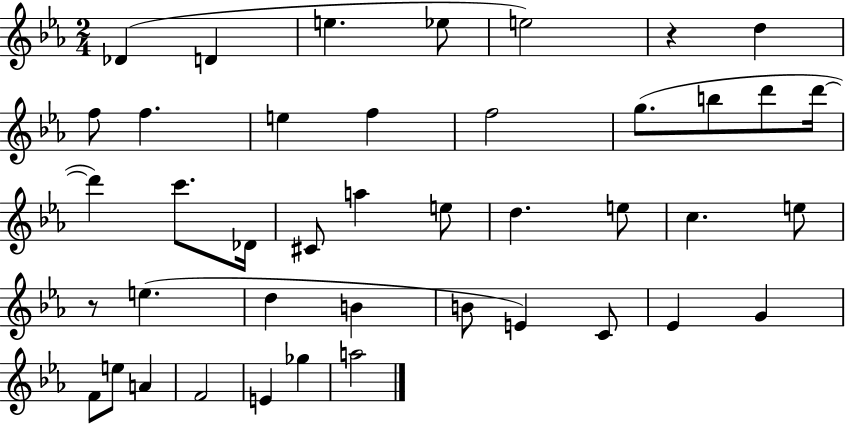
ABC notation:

X:1
T:
M:2/4
L:1/8
K:Eb
(_D2 =D2 | =e3 _e | =e4) | z2 d2 |
f f3 | =e2 f2 | f4 | (g3/2 =b d' d'/2- |
d'2) c'3/2 _D/2 | ^C =a2 =e | d3 =e | c3 =e |
z (=e3 | d2 =B2 | =B =E2) C | E2 G2 |
F =e =A2 | F4 | =E2 _g2 | =a4 |]